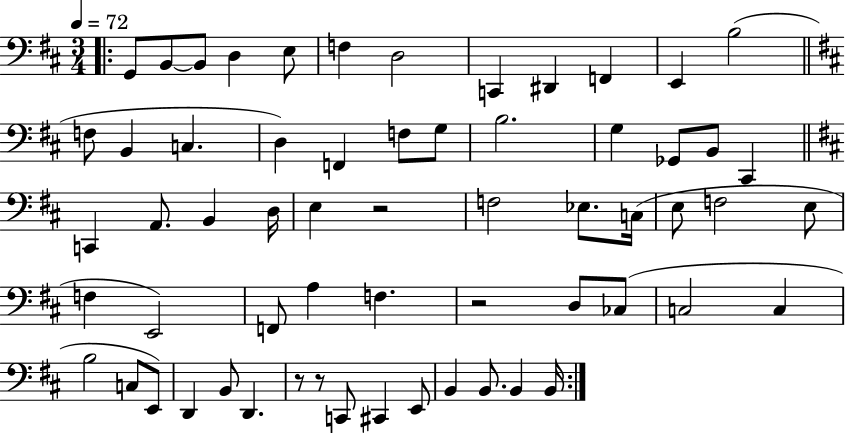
{
  \clef bass
  \numericTimeSignature
  \time 3/4
  \key d \major
  \tempo 4 = 72
  \repeat volta 2 { \bar ".|:" g,8 b,8~ b,8 d4 e8 | f4 d2 | c,4 dis,4 f,4 | e,4 b2( | \break \bar "||" \break \key b \minor f8 b,4 c4. | d4) f,4 f8 g8 | b2. | g4 ges,8 b,8 cis,4 | \break \bar "||" \break \key b \minor c,4 a,8. b,4 d16 | e4 r2 | f2 ees8. c16( | e8 f2 e8 | \break f4 e,2) | f,8 a4 f4. | r2 d8 ces8( | c2 c4 | \break b2 c8 e,8) | d,4 b,8 d,4. | r8 r8 c,8 cis,4 e,8 | b,4 b,8. b,4 b,16 | \break }
}